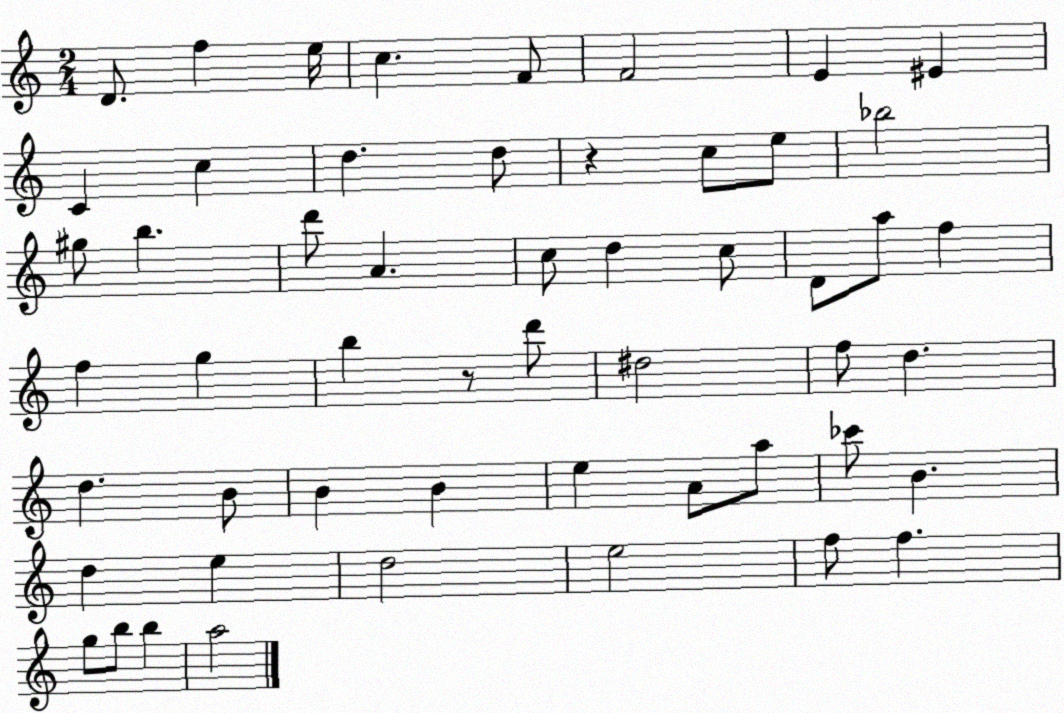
X:1
T:
M:2/4
L:1/8
K:C
D3/2 f2 e/2 | c3 F | F4 | E2 ^E2 |
C2 c2 | d3 d | z2 c e | _b4 |
^g b3 | d' A3 | c d2 c | D a f2 |
f2 g2 | b2 z d' | ^d4 | f d3 |
d3 B | B2 B2 | e2 A a | _c' B3 |
d2 e2 | d4 | e4 | f f3 |
g b b2 | a4 |]